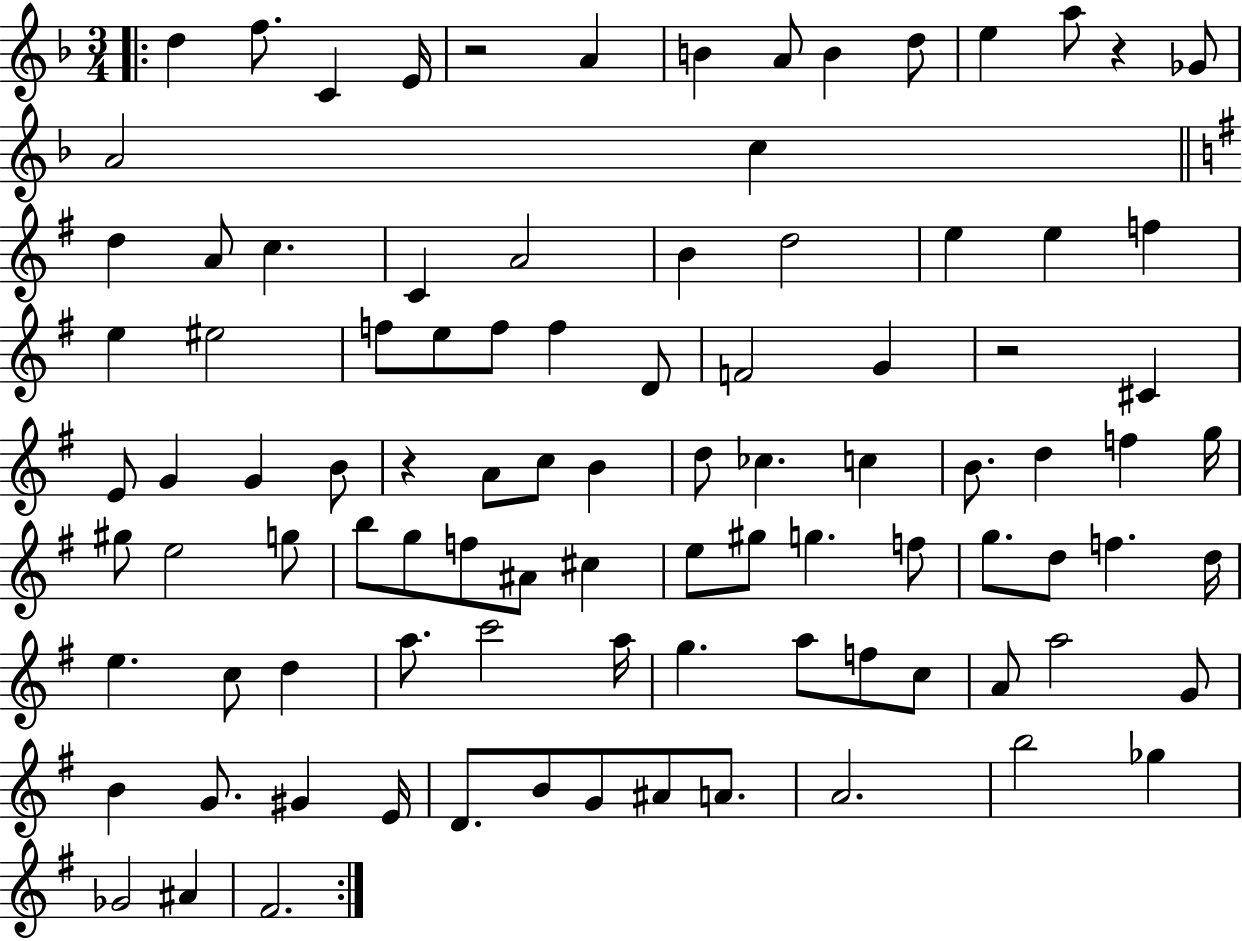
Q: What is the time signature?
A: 3/4